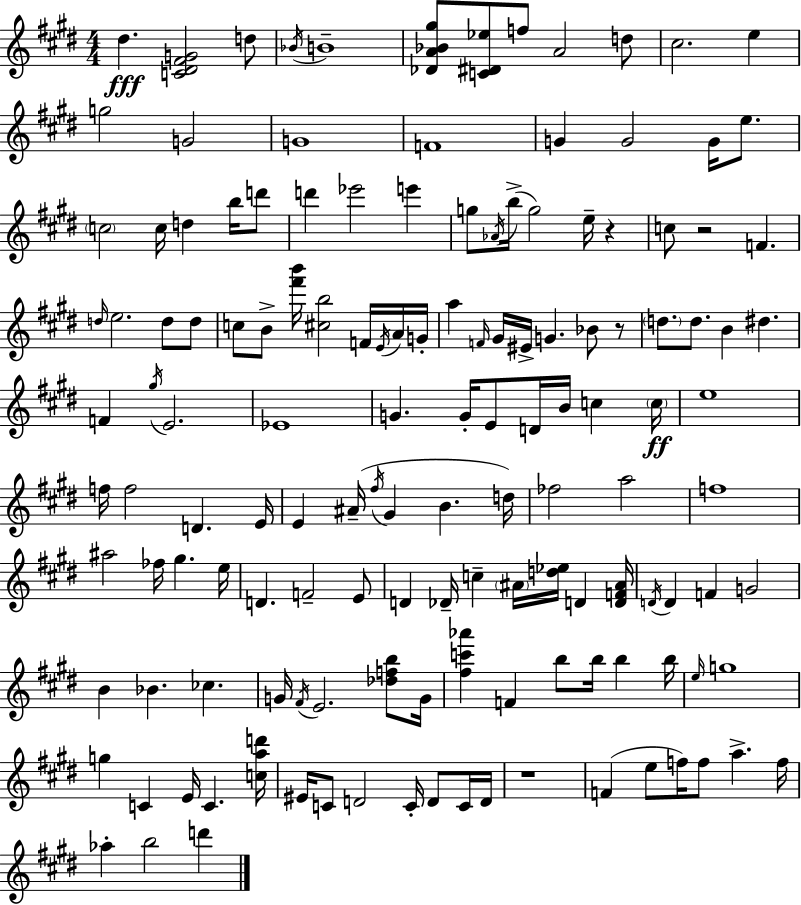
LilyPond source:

{
  \clef treble
  \numericTimeSignature
  \time 4/4
  \key e \major
  dis''4.\fff <c' dis' fis' g'>2 d''8 | \acciaccatura { bes'16 } b'1-- | <des' a' bes' gis''>8 <c' dis' ees''>8 f''8 a'2 d''8 | cis''2. e''4 | \break g''2 g'2 | g'1 | f'1 | g'4 g'2 g'16 e''8. | \break \parenthesize c''2 c''16 d''4 b''16 d'''8 | d'''4 ees'''2 e'''4 | g''8 \acciaccatura { aes'16 }( b''16-> g''2) e''16-- r4 | c''8 r2 f'4. | \break \grace { d''16 } e''2. d''8 d''8 | c''8 b'8-> <fis''' b'''>16 <cis'' b''>2 f'16 \acciaccatura { e'16 } a'16 g'16-. | a''4 \grace { f'16 } gis'16 eis'16-> g'4. bes'8 r8 | \parenthesize d''8. d''8. b'4 dis''4. | \break f'4 \acciaccatura { gis''16 } e'2. | ees'1 | g'4. g'16-. e'8 d'16 b'16 c''4 \parenthesize c''16\ff | e''1 | \break f''16 f''2 d'4. e'16 | e'4 ais'16--( \acciaccatura { fis''16 } gis'4 b'4. d''16) | fes''2 a''2 | f''1 | \break ais''2 fes''16 gis''4. e''16 | d'4. f'2-- e'8 | d'4 des'16-- c''4-- \parenthesize ais'16 <d'' ees''>16 d'4 <d' f' ais'>16 | \acciaccatura { d'16 } d'4 f'4 g'2 | \break b'4 bes'4. ces''4. | g'16 \acciaccatura { fis'16 } e'2. <des'' f'' b''>8 g'16 | <fis'' c''' aes'''>4 f'4 b''8 b''16 b''4 b''16 | \grace { e''16 } g''1 | \break g''4 c'4 e'16 c'4. <c'' a'' d'''>16 | eis'16 c'8 d'2 c'16-. d'8 c'16 d'16 | r1 | f'4( e''8 f''16) f''8 a''4.-> f''16 | \break aes''4-. b''2 d'''4 | \bar "|."
}